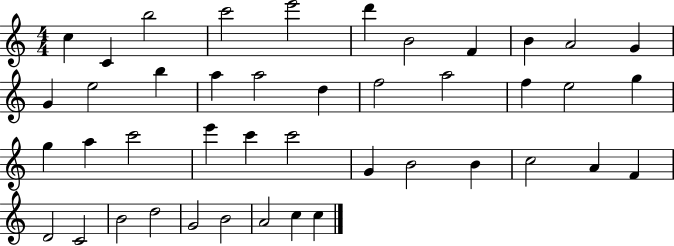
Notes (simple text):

C5/q C4/q B5/h C6/h E6/h D6/q B4/h F4/q B4/q A4/h G4/q G4/q E5/h B5/q A5/q A5/h D5/q F5/h A5/h F5/q E5/h G5/q G5/q A5/q C6/h E6/q C6/q C6/h G4/q B4/h B4/q C5/h A4/q F4/q D4/h C4/h B4/h D5/h G4/h B4/h A4/h C5/q C5/q